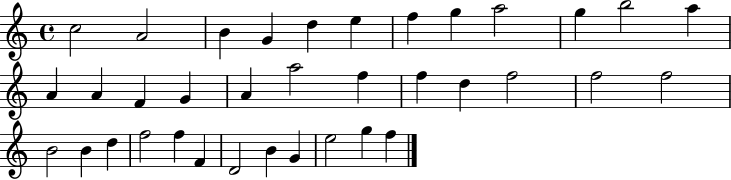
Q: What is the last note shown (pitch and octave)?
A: F5